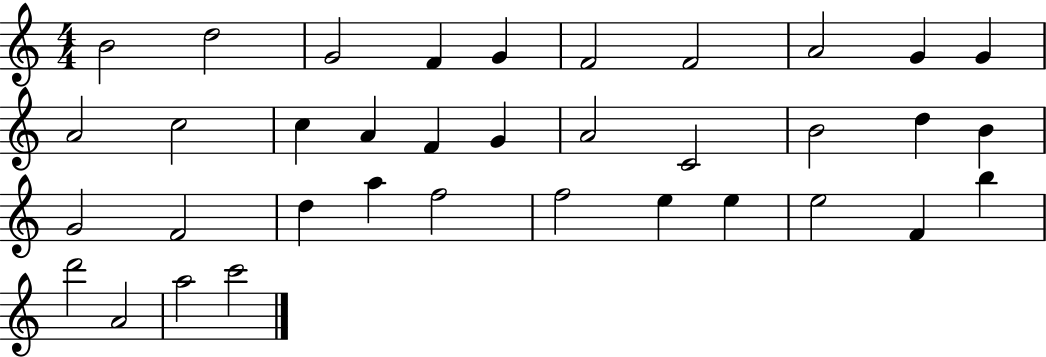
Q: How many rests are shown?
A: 0